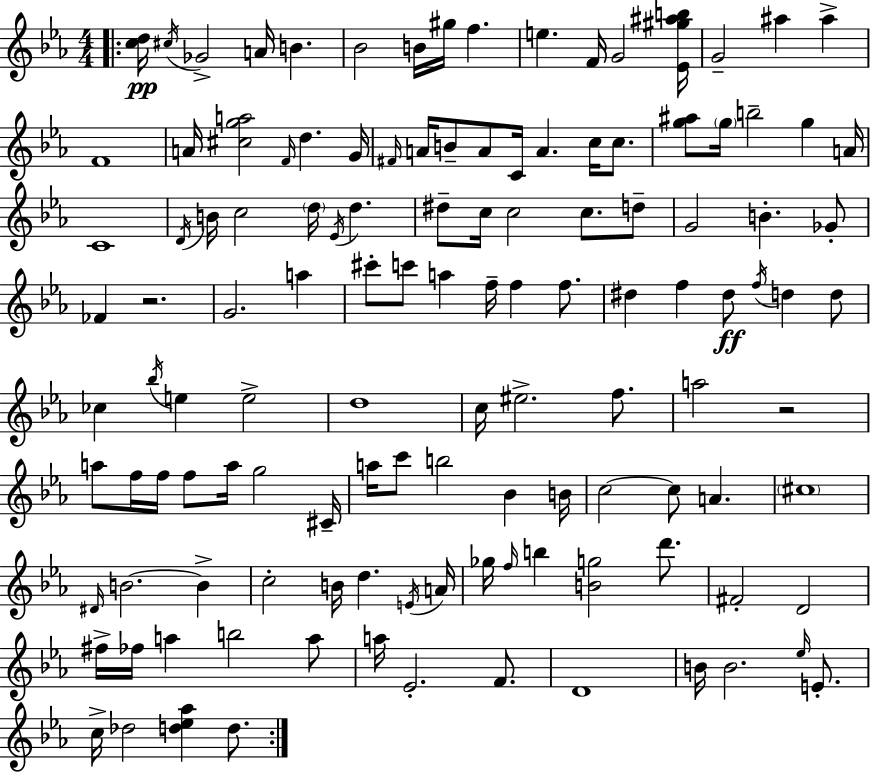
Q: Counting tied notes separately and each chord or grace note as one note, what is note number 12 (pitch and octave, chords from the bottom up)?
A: G4